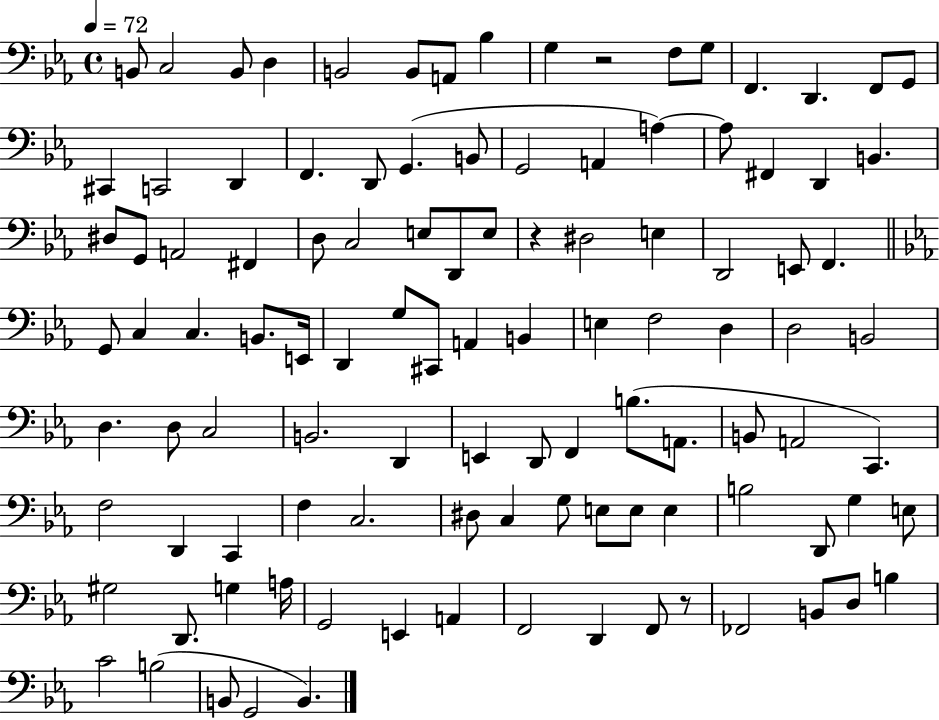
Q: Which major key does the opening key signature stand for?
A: Eb major